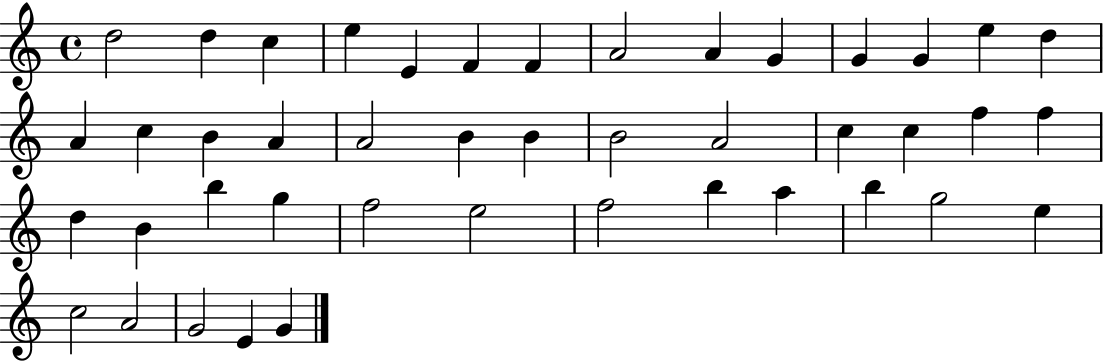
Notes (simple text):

D5/h D5/q C5/q E5/q E4/q F4/q F4/q A4/h A4/q G4/q G4/q G4/q E5/q D5/q A4/q C5/q B4/q A4/q A4/h B4/q B4/q B4/h A4/h C5/q C5/q F5/q F5/q D5/q B4/q B5/q G5/q F5/h E5/h F5/h B5/q A5/q B5/q G5/h E5/q C5/h A4/h G4/h E4/q G4/q